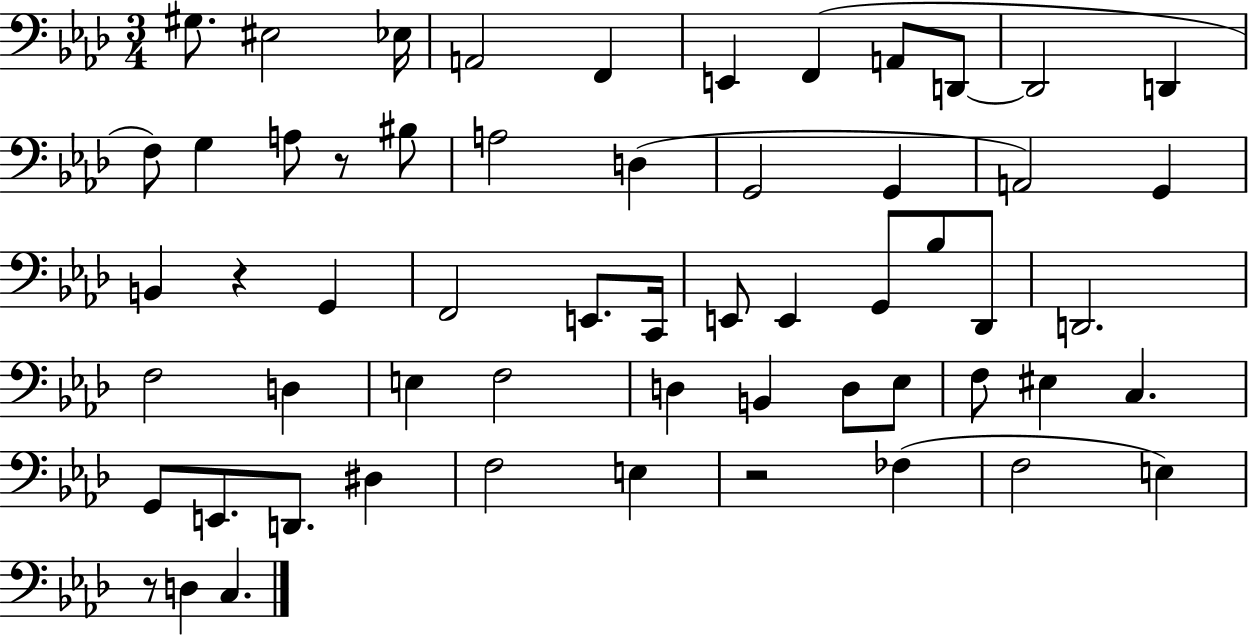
{
  \clef bass
  \numericTimeSignature
  \time 3/4
  \key aes \major
  gis8. eis2 ees16 | a,2 f,4 | e,4 f,4( a,8 d,8~ | d,2 d,4 | \break f8) g4 a8 r8 bis8 | a2 d4( | g,2 g,4 | a,2) g,4 | \break b,4 r4 g,4 | f,2 e,8. c,16 | e,8 e,4 g,8 bes8 des,8 | d,2. | \break f2 d4 | e4 f2 | d4 b,4 d8 ees8 | f8 eis4 c4. | \break g,8 e,8. d,8. dis4 | f2 e4 | r2 fes4( | f2 e4) | \break r8 d4 c4. | \bar "|."
}